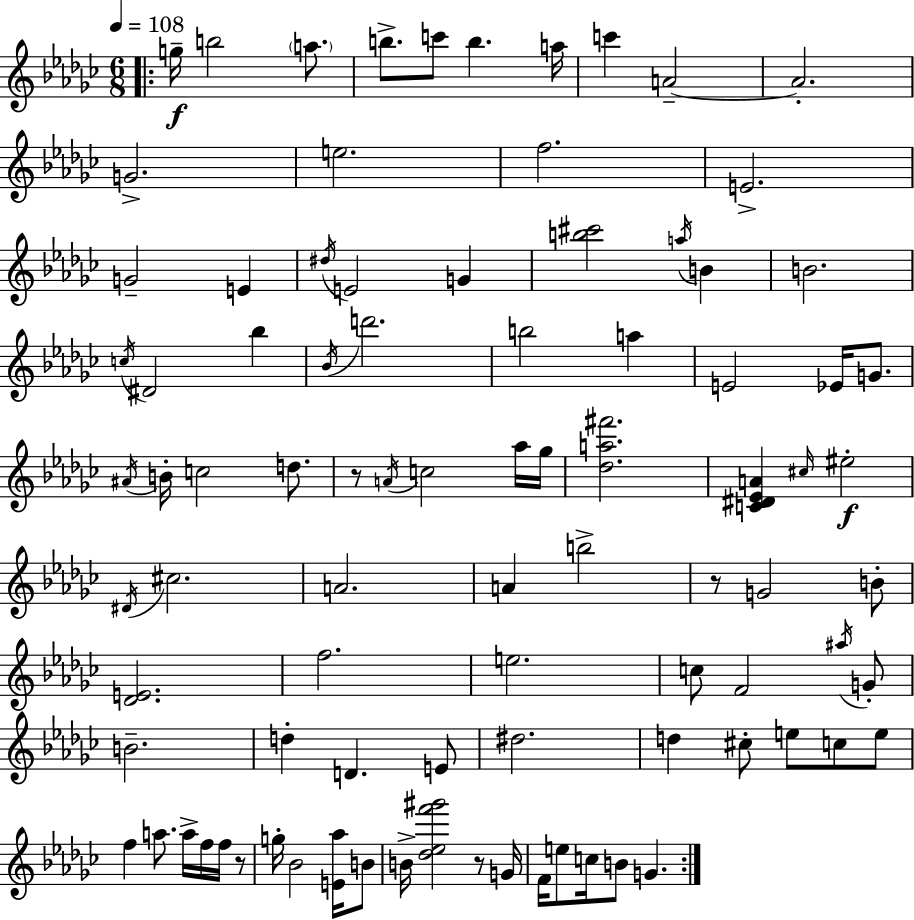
X:1
T:
M:6/8
L:1/8
Q:1/4=108
K:Ebm
|: !f!!tenuto!=g/2 =b4 =a3/2 | !accent!=b3/2 =c' =b3 =a/2 | =c'2 !tenuto!=A4- | .=A6 |
!accent!=G6 | =e6 | f6 | !accent!=E6 |
!tenuto!=G4 =E2 | {/^d/2} =E4 =G2 | [=b^c']4 {/=a/2} =B2 | =B6 |
{/=c/2} ^D4 b2 | {/B/2} =d'6 | =b4 =a2 | =E4 _E/2 =G3/2 |
{/^A/2} .=B/2 =c4 =d3/2 | z {/=A/2} =c4 _a/2 g/2 | [d=a^f']6 | [=C^DE=A]2 {^c/2} !f!.^e4 |
{/^D/2} ^c6 | =A6 | =A2 !accent!=b4 | z =G4 .=B |
[D=E]6 | f6 | =e6 | =c F4 {/^a/2} .=G |
!tenuto!=B6 | .=d2 =D3 =E | ^d6 | =d2 .^c =e =c =e |
f2 =a3/2 !accent!=a/2 f/2 f/2 z | .=g/2 B4 [=Ea]/2 =B | !accent!=B/2 [def'^g']4 z =G/2 | F/2 =e =c/2 =B =G3 :|